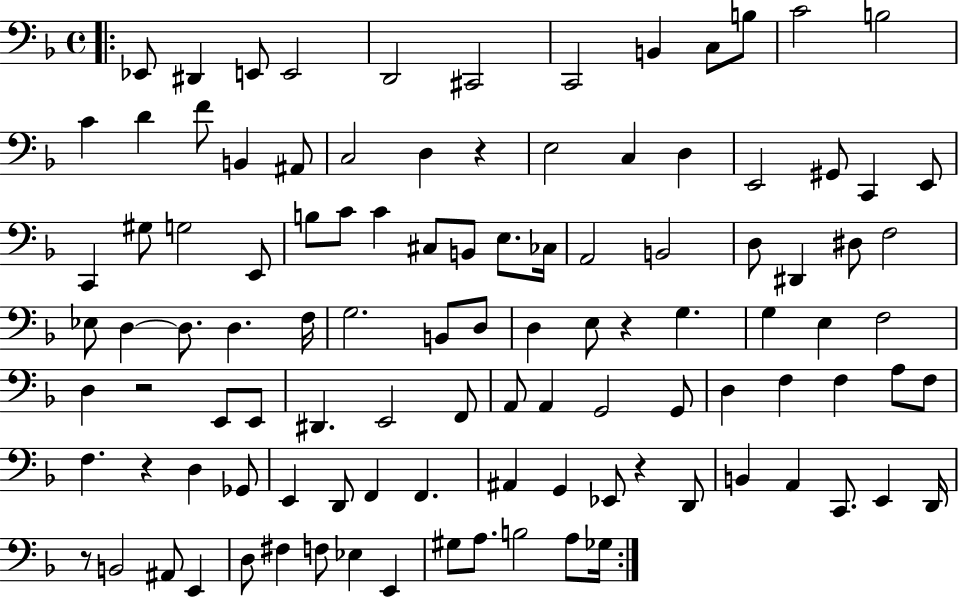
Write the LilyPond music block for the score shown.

{
  \clef bass
  \time 4/4
  \defaultTimeSignature
  \key f \major
  \repeat volta 2 { \bar ".|:" ees,8 dis,4 e,8 e,2 | d,2 cis,2 | c,2 b,4 c8 b8 | c'2 b2 | \break c'4 d'4 f'8 b,4 ais,8 | c2 d4 r4 | e2 c4 d4 | e,2 gis,8 c,4 e,8 | \break c,4 gis8 g2 e,8 | b8 c'8 c'4 cis8 b,8 e8. ces16 | a,2 b,2 | d8 dis,4 dis8 f2 | \break ees8 d4~ d8. d4. f16 | g2. b,8 d8 | d4 e8 r4 g4. | g4 e4 f2 | \break d4 r2 e,8 e,8 | dis,4. e,2 f,8 | a,8 a,4 g,2 g,8 | d4 f4 f4 a8 f8 | \break f4. r4 d4 ges,8 | e,4 d,8 f,4 f,4. | ais,4 g,4 ees,8 r4 d,8 | b,4 a,4 c,8. e,4 d,16 | \break r8 b,2 ais,8 e,4 | d8 fis4 f8 ees4 e,4 | gis8 a8. b2 a8 ges16 | }
}